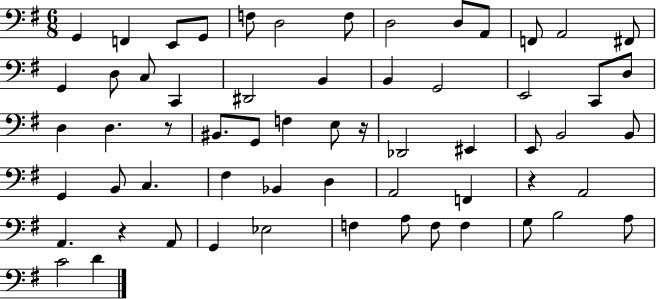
{
  \clef bass
  \numericTimeSignature
  \time 6/8
  \key g \major
  g,4 f,4 e,8 g,8 | f8 d2 f8 | d2 d8 a,8 | f,8 a,2 fis,8 | \break g,4 d8 c8 c,4 | dis,2 b,4 | b,4 g,2 | e,2 c,8 d8 | \break d4 d4. r8 | bis,8. g,8 f4 e8 r16 | des,2 eis,4 | e,8 b,2 b,8 | \break g,4 b,8 c4. | fis4 bes,4 d4 | a,2 f,4 | r4 a,2 | \break a,4. r4 a,8 | g,4 ees2 | f4 a8 f8 f4 | g8 b2 a8 | \break c'2 d'4 | \bar "|."
}